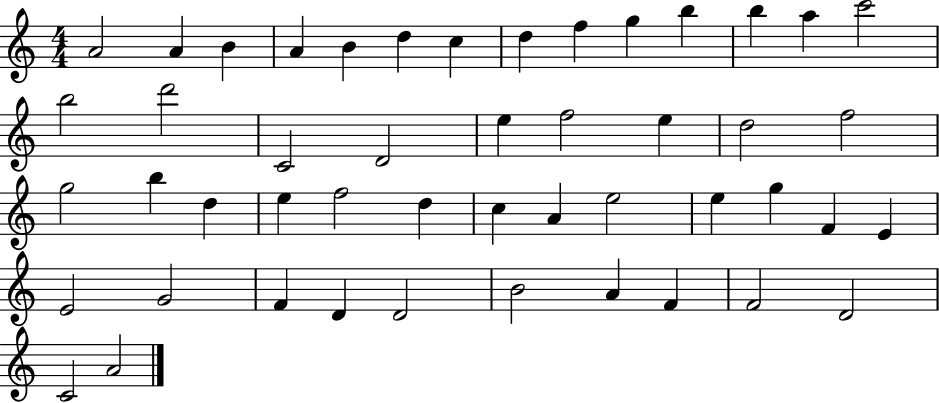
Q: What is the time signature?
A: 4/4